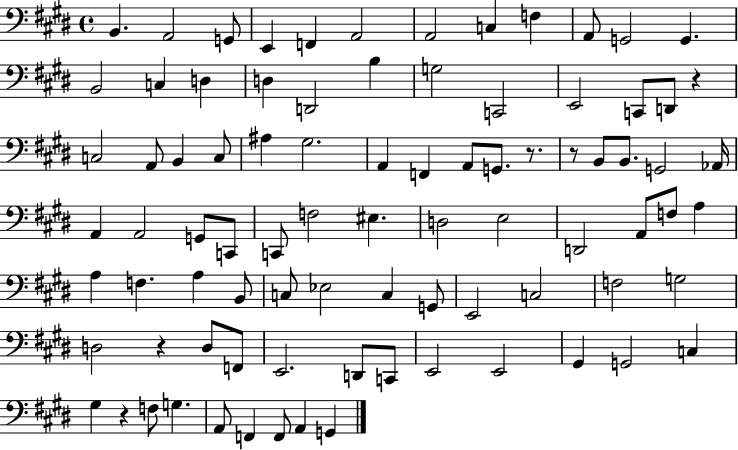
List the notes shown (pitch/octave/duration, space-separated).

B2/q. A2/h G2/e E2/q F2/q A2/h A2/h C3/q F3/q A2/e G2/h G2/q. B2/h C3/q D3/q D3/q D2/h B3/q G3/h C2/h E2/h C2/e D2/e R/q C3/h A2/e B2/q C3/e A#3/q G#3/h. A2/q F2/q A2/e G2/e. R/e. R/e B2/e B2/e. G2/h Ab2/s A2/q A2/h G2/e C2/e C2/e F3/h E#3/q. D3/h E3/h D2/h A2/e F3/e A3/q A3/q F3/q. A3/q B2/e C3/e Eb3/h C3/q G2/e E2/h C3/h F3/h G3/h D3/h R/q D3/e F2/e E2/h. D2/e C2/e E2/h E2/h G#2/q G2/h C3/q G#3/q R/q F3/e G3/q. A2/e F2/q F2/e A2/q G2/q